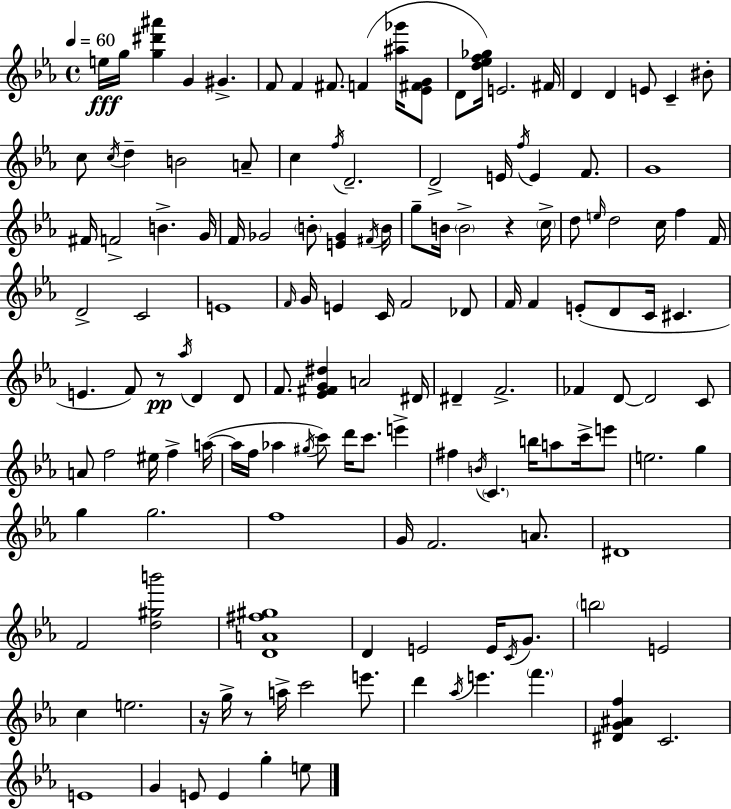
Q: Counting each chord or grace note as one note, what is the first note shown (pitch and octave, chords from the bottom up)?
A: E5